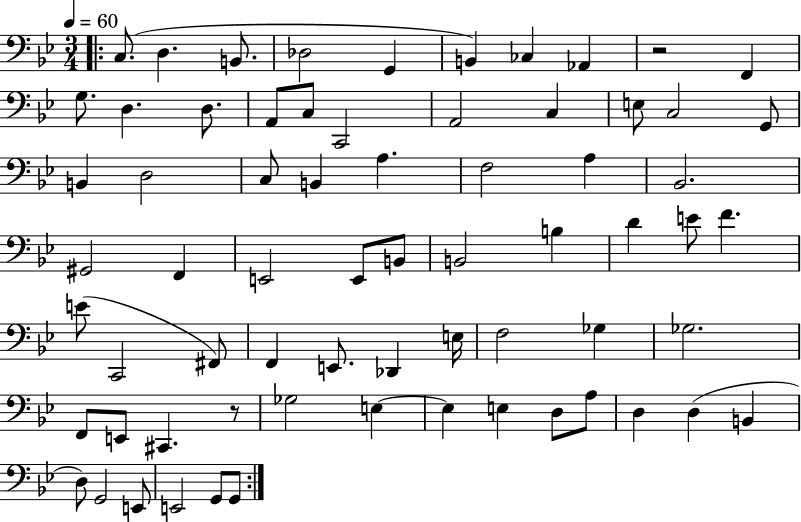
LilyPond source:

{
  \clef bass
  \numericTimeSignature
  \time 3/4
  \key bes \major
  \tempo 4 = 60
  \repeat volta 2 { \bar ".|:" c8.( d4. b,8. | des2 g,4 | b,4) ces4 aes,4 | r2 f,4 | \break g8. d4. d8. | a,8 c8 c,2 | a,2 c4 | e8 c2 g,8 | \break b,4 d2 | c8 b,4 a4. | f2 a4 | bes,2. | \break gis,2 f,4 | e,2 e,8 b,8 | b,2 b4 | d'4 e'8 f'4. | \break e'8( c,2 fis,8) | f,4 e,8. des,4 e16 | f2 ges4 | ges2. | \break f,8 e,8 cis,4. r8 | ges2 e4~ | e4 e4 d8 a8 | d4 d4( b,4 | \break d8) g,2 e,8 | e,2 g,8 g,8 | }
}